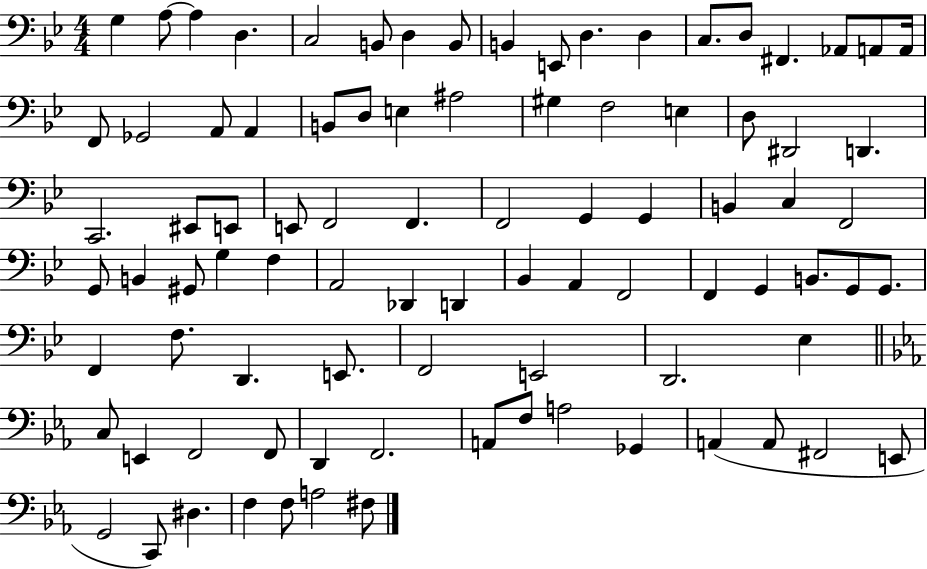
G3/q A3/e A3/q D3/q. C3/h B2/e D3/q B2/e B2/q E2/e D3/q. D3/q C3/e. D3/e F#2/q. Ab2/e A2/e A2/s F2/e Gb2/h A2/e A2/q B2/e D3/e E3/q A#3/h G#3/q F3/h E3/q D3/e D#2/h D2/q. C2/h. E#2/e E2/e E2/e F2/h F2/q. F2/h G2/q G2/q B2/q C3/q F2/h G2/e B2/q G#2/e G3/q F3/q A2/h Db2/q D2/q Bb2/q A2/q F2/h F2/q G2/q B2/e. G2/e G2/e. F2/q F3/e. D2/q. E2/e. F2/h E2/h D2/h. Eb3/q C3/e E2/q F2/h F2/e D2/q F2/h. A2/e F3/e A3/h Gb2/q A2/q A2/e F#2/h E2/e G2/h C2/e D#3/q. F3/q F3/e A3/h F#3/e